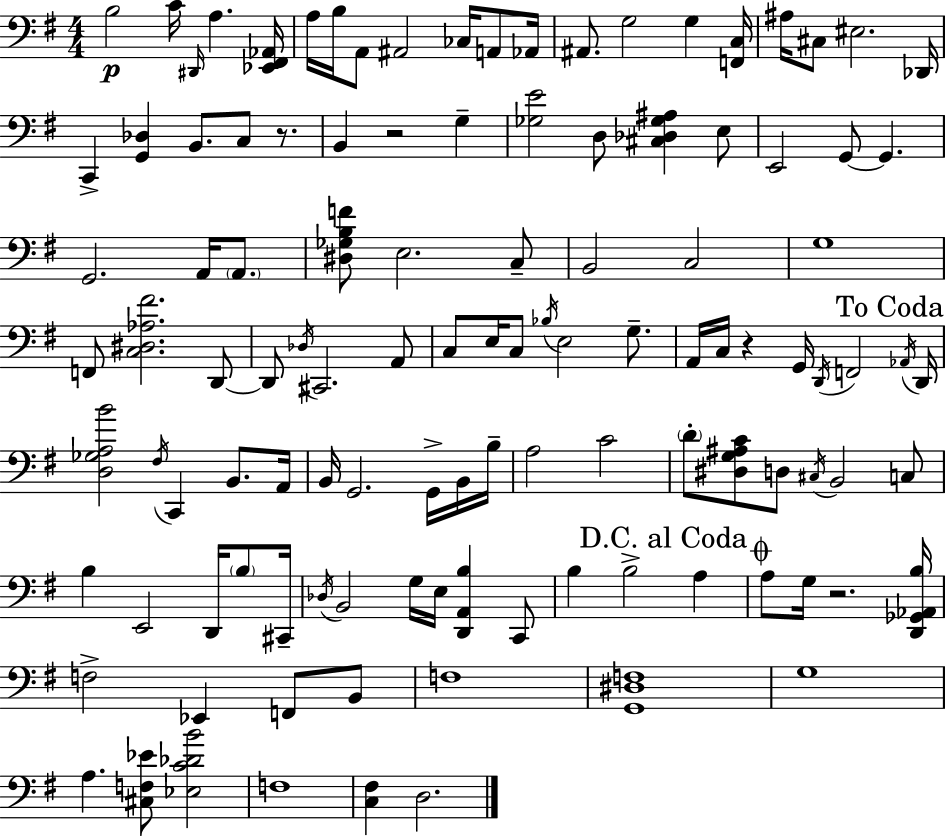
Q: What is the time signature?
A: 4/4